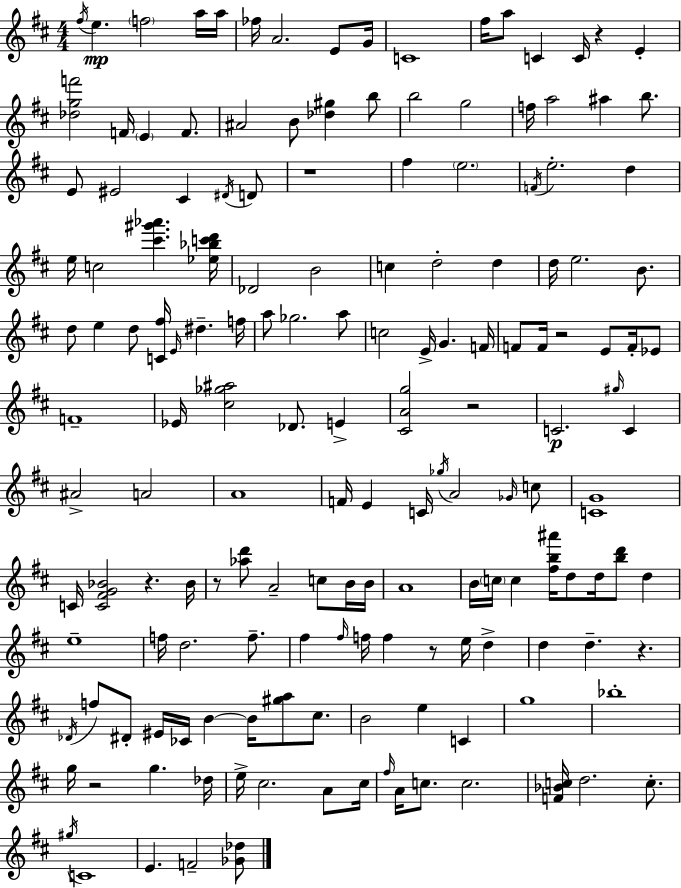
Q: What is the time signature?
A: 4/4